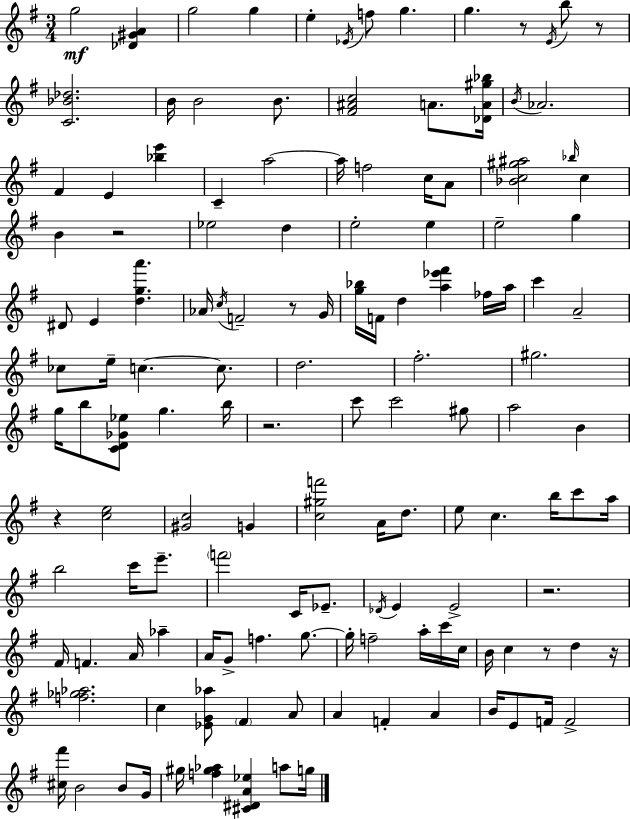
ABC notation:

X:1
T:
M:3/4
L:1/8
K:G
!mf!g4 [_D^GA]2 | g4 g2 | .e2 {/_E/2} =f g3 | g3 z {/E/2} b z |
[C_B_d]6 | B/2 B4 B3/2 | [F^Ac]4 =A3/2 [_D=A^g_b]/2 | {/B/2} _A6 |
F2 E2 [_be']2 | !tenuto!C2 a4- | a/2 =f4 c/2 A | [_Bc^g^a]4 {_b/2} c2 |
B2 z4 | _e4 d2 | .e4 e2 | !tenuto!e4 g2 |
^D E2 [=dga']3 | _A/2 {/c/2} !tenuto!=F4 z G/2 | [g_b]/2 =F/2 d2 [a_e'^f']2 _f/2 a/2 | c'2 !tenuto!A4 |
_c !tenuto!e/2 =c3- =c3/2 | d6 | .f6 | ^g6 |
g/2 b [CD_G_e] =g3 b/2 | z6 | c' c'4 ^g | a4 B2 |
z2 [ce]4 | [^Gc]4 =G2 | [c^g=f']4 A/2 d3/2 | e c3 b/2 c' a/2 |
b4 c'/2 !tenuto!e'3/2 | =f'4 C/2 !tenuto!_E3/2 | {/_D/2} E2 !accent!E4 | z6 |
F/2 =F3 A/2 !tenuto!_a2 | A/2 !accent!G =f3 g3/2- | .g/2 !tenuto!=f4 .a/2 c'/2 c/2 | B/2 c2 z d2 z/2 |
[=f_g_a]6 | c2 [_EG_a] F2 =A | A2 .=F2 A2 | B/2 E =F/2 !accent!=F4 |
[^cf']/2 B4 B G/2 | ^g/2 [=f^g_a]2 [^C^D=A_e]2 =a =g/2 |]